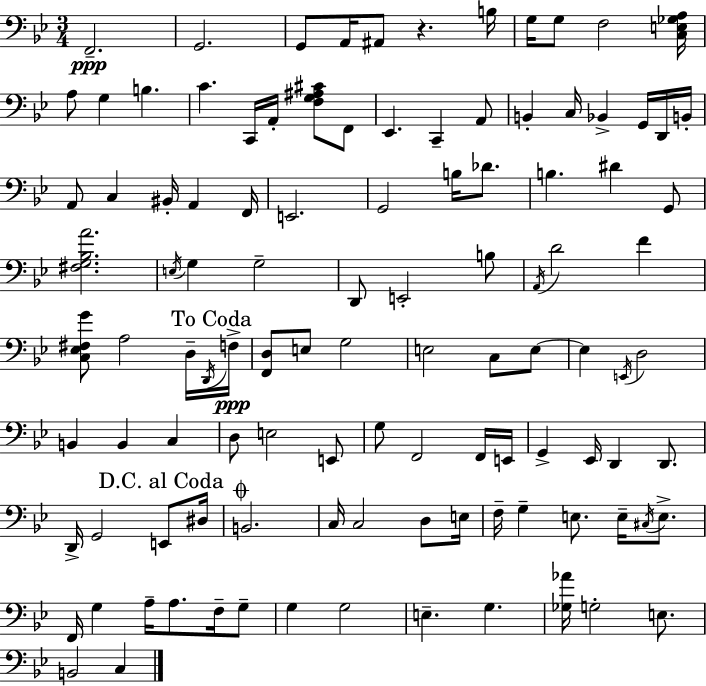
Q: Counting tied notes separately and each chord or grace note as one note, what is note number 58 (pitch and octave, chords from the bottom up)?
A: E3